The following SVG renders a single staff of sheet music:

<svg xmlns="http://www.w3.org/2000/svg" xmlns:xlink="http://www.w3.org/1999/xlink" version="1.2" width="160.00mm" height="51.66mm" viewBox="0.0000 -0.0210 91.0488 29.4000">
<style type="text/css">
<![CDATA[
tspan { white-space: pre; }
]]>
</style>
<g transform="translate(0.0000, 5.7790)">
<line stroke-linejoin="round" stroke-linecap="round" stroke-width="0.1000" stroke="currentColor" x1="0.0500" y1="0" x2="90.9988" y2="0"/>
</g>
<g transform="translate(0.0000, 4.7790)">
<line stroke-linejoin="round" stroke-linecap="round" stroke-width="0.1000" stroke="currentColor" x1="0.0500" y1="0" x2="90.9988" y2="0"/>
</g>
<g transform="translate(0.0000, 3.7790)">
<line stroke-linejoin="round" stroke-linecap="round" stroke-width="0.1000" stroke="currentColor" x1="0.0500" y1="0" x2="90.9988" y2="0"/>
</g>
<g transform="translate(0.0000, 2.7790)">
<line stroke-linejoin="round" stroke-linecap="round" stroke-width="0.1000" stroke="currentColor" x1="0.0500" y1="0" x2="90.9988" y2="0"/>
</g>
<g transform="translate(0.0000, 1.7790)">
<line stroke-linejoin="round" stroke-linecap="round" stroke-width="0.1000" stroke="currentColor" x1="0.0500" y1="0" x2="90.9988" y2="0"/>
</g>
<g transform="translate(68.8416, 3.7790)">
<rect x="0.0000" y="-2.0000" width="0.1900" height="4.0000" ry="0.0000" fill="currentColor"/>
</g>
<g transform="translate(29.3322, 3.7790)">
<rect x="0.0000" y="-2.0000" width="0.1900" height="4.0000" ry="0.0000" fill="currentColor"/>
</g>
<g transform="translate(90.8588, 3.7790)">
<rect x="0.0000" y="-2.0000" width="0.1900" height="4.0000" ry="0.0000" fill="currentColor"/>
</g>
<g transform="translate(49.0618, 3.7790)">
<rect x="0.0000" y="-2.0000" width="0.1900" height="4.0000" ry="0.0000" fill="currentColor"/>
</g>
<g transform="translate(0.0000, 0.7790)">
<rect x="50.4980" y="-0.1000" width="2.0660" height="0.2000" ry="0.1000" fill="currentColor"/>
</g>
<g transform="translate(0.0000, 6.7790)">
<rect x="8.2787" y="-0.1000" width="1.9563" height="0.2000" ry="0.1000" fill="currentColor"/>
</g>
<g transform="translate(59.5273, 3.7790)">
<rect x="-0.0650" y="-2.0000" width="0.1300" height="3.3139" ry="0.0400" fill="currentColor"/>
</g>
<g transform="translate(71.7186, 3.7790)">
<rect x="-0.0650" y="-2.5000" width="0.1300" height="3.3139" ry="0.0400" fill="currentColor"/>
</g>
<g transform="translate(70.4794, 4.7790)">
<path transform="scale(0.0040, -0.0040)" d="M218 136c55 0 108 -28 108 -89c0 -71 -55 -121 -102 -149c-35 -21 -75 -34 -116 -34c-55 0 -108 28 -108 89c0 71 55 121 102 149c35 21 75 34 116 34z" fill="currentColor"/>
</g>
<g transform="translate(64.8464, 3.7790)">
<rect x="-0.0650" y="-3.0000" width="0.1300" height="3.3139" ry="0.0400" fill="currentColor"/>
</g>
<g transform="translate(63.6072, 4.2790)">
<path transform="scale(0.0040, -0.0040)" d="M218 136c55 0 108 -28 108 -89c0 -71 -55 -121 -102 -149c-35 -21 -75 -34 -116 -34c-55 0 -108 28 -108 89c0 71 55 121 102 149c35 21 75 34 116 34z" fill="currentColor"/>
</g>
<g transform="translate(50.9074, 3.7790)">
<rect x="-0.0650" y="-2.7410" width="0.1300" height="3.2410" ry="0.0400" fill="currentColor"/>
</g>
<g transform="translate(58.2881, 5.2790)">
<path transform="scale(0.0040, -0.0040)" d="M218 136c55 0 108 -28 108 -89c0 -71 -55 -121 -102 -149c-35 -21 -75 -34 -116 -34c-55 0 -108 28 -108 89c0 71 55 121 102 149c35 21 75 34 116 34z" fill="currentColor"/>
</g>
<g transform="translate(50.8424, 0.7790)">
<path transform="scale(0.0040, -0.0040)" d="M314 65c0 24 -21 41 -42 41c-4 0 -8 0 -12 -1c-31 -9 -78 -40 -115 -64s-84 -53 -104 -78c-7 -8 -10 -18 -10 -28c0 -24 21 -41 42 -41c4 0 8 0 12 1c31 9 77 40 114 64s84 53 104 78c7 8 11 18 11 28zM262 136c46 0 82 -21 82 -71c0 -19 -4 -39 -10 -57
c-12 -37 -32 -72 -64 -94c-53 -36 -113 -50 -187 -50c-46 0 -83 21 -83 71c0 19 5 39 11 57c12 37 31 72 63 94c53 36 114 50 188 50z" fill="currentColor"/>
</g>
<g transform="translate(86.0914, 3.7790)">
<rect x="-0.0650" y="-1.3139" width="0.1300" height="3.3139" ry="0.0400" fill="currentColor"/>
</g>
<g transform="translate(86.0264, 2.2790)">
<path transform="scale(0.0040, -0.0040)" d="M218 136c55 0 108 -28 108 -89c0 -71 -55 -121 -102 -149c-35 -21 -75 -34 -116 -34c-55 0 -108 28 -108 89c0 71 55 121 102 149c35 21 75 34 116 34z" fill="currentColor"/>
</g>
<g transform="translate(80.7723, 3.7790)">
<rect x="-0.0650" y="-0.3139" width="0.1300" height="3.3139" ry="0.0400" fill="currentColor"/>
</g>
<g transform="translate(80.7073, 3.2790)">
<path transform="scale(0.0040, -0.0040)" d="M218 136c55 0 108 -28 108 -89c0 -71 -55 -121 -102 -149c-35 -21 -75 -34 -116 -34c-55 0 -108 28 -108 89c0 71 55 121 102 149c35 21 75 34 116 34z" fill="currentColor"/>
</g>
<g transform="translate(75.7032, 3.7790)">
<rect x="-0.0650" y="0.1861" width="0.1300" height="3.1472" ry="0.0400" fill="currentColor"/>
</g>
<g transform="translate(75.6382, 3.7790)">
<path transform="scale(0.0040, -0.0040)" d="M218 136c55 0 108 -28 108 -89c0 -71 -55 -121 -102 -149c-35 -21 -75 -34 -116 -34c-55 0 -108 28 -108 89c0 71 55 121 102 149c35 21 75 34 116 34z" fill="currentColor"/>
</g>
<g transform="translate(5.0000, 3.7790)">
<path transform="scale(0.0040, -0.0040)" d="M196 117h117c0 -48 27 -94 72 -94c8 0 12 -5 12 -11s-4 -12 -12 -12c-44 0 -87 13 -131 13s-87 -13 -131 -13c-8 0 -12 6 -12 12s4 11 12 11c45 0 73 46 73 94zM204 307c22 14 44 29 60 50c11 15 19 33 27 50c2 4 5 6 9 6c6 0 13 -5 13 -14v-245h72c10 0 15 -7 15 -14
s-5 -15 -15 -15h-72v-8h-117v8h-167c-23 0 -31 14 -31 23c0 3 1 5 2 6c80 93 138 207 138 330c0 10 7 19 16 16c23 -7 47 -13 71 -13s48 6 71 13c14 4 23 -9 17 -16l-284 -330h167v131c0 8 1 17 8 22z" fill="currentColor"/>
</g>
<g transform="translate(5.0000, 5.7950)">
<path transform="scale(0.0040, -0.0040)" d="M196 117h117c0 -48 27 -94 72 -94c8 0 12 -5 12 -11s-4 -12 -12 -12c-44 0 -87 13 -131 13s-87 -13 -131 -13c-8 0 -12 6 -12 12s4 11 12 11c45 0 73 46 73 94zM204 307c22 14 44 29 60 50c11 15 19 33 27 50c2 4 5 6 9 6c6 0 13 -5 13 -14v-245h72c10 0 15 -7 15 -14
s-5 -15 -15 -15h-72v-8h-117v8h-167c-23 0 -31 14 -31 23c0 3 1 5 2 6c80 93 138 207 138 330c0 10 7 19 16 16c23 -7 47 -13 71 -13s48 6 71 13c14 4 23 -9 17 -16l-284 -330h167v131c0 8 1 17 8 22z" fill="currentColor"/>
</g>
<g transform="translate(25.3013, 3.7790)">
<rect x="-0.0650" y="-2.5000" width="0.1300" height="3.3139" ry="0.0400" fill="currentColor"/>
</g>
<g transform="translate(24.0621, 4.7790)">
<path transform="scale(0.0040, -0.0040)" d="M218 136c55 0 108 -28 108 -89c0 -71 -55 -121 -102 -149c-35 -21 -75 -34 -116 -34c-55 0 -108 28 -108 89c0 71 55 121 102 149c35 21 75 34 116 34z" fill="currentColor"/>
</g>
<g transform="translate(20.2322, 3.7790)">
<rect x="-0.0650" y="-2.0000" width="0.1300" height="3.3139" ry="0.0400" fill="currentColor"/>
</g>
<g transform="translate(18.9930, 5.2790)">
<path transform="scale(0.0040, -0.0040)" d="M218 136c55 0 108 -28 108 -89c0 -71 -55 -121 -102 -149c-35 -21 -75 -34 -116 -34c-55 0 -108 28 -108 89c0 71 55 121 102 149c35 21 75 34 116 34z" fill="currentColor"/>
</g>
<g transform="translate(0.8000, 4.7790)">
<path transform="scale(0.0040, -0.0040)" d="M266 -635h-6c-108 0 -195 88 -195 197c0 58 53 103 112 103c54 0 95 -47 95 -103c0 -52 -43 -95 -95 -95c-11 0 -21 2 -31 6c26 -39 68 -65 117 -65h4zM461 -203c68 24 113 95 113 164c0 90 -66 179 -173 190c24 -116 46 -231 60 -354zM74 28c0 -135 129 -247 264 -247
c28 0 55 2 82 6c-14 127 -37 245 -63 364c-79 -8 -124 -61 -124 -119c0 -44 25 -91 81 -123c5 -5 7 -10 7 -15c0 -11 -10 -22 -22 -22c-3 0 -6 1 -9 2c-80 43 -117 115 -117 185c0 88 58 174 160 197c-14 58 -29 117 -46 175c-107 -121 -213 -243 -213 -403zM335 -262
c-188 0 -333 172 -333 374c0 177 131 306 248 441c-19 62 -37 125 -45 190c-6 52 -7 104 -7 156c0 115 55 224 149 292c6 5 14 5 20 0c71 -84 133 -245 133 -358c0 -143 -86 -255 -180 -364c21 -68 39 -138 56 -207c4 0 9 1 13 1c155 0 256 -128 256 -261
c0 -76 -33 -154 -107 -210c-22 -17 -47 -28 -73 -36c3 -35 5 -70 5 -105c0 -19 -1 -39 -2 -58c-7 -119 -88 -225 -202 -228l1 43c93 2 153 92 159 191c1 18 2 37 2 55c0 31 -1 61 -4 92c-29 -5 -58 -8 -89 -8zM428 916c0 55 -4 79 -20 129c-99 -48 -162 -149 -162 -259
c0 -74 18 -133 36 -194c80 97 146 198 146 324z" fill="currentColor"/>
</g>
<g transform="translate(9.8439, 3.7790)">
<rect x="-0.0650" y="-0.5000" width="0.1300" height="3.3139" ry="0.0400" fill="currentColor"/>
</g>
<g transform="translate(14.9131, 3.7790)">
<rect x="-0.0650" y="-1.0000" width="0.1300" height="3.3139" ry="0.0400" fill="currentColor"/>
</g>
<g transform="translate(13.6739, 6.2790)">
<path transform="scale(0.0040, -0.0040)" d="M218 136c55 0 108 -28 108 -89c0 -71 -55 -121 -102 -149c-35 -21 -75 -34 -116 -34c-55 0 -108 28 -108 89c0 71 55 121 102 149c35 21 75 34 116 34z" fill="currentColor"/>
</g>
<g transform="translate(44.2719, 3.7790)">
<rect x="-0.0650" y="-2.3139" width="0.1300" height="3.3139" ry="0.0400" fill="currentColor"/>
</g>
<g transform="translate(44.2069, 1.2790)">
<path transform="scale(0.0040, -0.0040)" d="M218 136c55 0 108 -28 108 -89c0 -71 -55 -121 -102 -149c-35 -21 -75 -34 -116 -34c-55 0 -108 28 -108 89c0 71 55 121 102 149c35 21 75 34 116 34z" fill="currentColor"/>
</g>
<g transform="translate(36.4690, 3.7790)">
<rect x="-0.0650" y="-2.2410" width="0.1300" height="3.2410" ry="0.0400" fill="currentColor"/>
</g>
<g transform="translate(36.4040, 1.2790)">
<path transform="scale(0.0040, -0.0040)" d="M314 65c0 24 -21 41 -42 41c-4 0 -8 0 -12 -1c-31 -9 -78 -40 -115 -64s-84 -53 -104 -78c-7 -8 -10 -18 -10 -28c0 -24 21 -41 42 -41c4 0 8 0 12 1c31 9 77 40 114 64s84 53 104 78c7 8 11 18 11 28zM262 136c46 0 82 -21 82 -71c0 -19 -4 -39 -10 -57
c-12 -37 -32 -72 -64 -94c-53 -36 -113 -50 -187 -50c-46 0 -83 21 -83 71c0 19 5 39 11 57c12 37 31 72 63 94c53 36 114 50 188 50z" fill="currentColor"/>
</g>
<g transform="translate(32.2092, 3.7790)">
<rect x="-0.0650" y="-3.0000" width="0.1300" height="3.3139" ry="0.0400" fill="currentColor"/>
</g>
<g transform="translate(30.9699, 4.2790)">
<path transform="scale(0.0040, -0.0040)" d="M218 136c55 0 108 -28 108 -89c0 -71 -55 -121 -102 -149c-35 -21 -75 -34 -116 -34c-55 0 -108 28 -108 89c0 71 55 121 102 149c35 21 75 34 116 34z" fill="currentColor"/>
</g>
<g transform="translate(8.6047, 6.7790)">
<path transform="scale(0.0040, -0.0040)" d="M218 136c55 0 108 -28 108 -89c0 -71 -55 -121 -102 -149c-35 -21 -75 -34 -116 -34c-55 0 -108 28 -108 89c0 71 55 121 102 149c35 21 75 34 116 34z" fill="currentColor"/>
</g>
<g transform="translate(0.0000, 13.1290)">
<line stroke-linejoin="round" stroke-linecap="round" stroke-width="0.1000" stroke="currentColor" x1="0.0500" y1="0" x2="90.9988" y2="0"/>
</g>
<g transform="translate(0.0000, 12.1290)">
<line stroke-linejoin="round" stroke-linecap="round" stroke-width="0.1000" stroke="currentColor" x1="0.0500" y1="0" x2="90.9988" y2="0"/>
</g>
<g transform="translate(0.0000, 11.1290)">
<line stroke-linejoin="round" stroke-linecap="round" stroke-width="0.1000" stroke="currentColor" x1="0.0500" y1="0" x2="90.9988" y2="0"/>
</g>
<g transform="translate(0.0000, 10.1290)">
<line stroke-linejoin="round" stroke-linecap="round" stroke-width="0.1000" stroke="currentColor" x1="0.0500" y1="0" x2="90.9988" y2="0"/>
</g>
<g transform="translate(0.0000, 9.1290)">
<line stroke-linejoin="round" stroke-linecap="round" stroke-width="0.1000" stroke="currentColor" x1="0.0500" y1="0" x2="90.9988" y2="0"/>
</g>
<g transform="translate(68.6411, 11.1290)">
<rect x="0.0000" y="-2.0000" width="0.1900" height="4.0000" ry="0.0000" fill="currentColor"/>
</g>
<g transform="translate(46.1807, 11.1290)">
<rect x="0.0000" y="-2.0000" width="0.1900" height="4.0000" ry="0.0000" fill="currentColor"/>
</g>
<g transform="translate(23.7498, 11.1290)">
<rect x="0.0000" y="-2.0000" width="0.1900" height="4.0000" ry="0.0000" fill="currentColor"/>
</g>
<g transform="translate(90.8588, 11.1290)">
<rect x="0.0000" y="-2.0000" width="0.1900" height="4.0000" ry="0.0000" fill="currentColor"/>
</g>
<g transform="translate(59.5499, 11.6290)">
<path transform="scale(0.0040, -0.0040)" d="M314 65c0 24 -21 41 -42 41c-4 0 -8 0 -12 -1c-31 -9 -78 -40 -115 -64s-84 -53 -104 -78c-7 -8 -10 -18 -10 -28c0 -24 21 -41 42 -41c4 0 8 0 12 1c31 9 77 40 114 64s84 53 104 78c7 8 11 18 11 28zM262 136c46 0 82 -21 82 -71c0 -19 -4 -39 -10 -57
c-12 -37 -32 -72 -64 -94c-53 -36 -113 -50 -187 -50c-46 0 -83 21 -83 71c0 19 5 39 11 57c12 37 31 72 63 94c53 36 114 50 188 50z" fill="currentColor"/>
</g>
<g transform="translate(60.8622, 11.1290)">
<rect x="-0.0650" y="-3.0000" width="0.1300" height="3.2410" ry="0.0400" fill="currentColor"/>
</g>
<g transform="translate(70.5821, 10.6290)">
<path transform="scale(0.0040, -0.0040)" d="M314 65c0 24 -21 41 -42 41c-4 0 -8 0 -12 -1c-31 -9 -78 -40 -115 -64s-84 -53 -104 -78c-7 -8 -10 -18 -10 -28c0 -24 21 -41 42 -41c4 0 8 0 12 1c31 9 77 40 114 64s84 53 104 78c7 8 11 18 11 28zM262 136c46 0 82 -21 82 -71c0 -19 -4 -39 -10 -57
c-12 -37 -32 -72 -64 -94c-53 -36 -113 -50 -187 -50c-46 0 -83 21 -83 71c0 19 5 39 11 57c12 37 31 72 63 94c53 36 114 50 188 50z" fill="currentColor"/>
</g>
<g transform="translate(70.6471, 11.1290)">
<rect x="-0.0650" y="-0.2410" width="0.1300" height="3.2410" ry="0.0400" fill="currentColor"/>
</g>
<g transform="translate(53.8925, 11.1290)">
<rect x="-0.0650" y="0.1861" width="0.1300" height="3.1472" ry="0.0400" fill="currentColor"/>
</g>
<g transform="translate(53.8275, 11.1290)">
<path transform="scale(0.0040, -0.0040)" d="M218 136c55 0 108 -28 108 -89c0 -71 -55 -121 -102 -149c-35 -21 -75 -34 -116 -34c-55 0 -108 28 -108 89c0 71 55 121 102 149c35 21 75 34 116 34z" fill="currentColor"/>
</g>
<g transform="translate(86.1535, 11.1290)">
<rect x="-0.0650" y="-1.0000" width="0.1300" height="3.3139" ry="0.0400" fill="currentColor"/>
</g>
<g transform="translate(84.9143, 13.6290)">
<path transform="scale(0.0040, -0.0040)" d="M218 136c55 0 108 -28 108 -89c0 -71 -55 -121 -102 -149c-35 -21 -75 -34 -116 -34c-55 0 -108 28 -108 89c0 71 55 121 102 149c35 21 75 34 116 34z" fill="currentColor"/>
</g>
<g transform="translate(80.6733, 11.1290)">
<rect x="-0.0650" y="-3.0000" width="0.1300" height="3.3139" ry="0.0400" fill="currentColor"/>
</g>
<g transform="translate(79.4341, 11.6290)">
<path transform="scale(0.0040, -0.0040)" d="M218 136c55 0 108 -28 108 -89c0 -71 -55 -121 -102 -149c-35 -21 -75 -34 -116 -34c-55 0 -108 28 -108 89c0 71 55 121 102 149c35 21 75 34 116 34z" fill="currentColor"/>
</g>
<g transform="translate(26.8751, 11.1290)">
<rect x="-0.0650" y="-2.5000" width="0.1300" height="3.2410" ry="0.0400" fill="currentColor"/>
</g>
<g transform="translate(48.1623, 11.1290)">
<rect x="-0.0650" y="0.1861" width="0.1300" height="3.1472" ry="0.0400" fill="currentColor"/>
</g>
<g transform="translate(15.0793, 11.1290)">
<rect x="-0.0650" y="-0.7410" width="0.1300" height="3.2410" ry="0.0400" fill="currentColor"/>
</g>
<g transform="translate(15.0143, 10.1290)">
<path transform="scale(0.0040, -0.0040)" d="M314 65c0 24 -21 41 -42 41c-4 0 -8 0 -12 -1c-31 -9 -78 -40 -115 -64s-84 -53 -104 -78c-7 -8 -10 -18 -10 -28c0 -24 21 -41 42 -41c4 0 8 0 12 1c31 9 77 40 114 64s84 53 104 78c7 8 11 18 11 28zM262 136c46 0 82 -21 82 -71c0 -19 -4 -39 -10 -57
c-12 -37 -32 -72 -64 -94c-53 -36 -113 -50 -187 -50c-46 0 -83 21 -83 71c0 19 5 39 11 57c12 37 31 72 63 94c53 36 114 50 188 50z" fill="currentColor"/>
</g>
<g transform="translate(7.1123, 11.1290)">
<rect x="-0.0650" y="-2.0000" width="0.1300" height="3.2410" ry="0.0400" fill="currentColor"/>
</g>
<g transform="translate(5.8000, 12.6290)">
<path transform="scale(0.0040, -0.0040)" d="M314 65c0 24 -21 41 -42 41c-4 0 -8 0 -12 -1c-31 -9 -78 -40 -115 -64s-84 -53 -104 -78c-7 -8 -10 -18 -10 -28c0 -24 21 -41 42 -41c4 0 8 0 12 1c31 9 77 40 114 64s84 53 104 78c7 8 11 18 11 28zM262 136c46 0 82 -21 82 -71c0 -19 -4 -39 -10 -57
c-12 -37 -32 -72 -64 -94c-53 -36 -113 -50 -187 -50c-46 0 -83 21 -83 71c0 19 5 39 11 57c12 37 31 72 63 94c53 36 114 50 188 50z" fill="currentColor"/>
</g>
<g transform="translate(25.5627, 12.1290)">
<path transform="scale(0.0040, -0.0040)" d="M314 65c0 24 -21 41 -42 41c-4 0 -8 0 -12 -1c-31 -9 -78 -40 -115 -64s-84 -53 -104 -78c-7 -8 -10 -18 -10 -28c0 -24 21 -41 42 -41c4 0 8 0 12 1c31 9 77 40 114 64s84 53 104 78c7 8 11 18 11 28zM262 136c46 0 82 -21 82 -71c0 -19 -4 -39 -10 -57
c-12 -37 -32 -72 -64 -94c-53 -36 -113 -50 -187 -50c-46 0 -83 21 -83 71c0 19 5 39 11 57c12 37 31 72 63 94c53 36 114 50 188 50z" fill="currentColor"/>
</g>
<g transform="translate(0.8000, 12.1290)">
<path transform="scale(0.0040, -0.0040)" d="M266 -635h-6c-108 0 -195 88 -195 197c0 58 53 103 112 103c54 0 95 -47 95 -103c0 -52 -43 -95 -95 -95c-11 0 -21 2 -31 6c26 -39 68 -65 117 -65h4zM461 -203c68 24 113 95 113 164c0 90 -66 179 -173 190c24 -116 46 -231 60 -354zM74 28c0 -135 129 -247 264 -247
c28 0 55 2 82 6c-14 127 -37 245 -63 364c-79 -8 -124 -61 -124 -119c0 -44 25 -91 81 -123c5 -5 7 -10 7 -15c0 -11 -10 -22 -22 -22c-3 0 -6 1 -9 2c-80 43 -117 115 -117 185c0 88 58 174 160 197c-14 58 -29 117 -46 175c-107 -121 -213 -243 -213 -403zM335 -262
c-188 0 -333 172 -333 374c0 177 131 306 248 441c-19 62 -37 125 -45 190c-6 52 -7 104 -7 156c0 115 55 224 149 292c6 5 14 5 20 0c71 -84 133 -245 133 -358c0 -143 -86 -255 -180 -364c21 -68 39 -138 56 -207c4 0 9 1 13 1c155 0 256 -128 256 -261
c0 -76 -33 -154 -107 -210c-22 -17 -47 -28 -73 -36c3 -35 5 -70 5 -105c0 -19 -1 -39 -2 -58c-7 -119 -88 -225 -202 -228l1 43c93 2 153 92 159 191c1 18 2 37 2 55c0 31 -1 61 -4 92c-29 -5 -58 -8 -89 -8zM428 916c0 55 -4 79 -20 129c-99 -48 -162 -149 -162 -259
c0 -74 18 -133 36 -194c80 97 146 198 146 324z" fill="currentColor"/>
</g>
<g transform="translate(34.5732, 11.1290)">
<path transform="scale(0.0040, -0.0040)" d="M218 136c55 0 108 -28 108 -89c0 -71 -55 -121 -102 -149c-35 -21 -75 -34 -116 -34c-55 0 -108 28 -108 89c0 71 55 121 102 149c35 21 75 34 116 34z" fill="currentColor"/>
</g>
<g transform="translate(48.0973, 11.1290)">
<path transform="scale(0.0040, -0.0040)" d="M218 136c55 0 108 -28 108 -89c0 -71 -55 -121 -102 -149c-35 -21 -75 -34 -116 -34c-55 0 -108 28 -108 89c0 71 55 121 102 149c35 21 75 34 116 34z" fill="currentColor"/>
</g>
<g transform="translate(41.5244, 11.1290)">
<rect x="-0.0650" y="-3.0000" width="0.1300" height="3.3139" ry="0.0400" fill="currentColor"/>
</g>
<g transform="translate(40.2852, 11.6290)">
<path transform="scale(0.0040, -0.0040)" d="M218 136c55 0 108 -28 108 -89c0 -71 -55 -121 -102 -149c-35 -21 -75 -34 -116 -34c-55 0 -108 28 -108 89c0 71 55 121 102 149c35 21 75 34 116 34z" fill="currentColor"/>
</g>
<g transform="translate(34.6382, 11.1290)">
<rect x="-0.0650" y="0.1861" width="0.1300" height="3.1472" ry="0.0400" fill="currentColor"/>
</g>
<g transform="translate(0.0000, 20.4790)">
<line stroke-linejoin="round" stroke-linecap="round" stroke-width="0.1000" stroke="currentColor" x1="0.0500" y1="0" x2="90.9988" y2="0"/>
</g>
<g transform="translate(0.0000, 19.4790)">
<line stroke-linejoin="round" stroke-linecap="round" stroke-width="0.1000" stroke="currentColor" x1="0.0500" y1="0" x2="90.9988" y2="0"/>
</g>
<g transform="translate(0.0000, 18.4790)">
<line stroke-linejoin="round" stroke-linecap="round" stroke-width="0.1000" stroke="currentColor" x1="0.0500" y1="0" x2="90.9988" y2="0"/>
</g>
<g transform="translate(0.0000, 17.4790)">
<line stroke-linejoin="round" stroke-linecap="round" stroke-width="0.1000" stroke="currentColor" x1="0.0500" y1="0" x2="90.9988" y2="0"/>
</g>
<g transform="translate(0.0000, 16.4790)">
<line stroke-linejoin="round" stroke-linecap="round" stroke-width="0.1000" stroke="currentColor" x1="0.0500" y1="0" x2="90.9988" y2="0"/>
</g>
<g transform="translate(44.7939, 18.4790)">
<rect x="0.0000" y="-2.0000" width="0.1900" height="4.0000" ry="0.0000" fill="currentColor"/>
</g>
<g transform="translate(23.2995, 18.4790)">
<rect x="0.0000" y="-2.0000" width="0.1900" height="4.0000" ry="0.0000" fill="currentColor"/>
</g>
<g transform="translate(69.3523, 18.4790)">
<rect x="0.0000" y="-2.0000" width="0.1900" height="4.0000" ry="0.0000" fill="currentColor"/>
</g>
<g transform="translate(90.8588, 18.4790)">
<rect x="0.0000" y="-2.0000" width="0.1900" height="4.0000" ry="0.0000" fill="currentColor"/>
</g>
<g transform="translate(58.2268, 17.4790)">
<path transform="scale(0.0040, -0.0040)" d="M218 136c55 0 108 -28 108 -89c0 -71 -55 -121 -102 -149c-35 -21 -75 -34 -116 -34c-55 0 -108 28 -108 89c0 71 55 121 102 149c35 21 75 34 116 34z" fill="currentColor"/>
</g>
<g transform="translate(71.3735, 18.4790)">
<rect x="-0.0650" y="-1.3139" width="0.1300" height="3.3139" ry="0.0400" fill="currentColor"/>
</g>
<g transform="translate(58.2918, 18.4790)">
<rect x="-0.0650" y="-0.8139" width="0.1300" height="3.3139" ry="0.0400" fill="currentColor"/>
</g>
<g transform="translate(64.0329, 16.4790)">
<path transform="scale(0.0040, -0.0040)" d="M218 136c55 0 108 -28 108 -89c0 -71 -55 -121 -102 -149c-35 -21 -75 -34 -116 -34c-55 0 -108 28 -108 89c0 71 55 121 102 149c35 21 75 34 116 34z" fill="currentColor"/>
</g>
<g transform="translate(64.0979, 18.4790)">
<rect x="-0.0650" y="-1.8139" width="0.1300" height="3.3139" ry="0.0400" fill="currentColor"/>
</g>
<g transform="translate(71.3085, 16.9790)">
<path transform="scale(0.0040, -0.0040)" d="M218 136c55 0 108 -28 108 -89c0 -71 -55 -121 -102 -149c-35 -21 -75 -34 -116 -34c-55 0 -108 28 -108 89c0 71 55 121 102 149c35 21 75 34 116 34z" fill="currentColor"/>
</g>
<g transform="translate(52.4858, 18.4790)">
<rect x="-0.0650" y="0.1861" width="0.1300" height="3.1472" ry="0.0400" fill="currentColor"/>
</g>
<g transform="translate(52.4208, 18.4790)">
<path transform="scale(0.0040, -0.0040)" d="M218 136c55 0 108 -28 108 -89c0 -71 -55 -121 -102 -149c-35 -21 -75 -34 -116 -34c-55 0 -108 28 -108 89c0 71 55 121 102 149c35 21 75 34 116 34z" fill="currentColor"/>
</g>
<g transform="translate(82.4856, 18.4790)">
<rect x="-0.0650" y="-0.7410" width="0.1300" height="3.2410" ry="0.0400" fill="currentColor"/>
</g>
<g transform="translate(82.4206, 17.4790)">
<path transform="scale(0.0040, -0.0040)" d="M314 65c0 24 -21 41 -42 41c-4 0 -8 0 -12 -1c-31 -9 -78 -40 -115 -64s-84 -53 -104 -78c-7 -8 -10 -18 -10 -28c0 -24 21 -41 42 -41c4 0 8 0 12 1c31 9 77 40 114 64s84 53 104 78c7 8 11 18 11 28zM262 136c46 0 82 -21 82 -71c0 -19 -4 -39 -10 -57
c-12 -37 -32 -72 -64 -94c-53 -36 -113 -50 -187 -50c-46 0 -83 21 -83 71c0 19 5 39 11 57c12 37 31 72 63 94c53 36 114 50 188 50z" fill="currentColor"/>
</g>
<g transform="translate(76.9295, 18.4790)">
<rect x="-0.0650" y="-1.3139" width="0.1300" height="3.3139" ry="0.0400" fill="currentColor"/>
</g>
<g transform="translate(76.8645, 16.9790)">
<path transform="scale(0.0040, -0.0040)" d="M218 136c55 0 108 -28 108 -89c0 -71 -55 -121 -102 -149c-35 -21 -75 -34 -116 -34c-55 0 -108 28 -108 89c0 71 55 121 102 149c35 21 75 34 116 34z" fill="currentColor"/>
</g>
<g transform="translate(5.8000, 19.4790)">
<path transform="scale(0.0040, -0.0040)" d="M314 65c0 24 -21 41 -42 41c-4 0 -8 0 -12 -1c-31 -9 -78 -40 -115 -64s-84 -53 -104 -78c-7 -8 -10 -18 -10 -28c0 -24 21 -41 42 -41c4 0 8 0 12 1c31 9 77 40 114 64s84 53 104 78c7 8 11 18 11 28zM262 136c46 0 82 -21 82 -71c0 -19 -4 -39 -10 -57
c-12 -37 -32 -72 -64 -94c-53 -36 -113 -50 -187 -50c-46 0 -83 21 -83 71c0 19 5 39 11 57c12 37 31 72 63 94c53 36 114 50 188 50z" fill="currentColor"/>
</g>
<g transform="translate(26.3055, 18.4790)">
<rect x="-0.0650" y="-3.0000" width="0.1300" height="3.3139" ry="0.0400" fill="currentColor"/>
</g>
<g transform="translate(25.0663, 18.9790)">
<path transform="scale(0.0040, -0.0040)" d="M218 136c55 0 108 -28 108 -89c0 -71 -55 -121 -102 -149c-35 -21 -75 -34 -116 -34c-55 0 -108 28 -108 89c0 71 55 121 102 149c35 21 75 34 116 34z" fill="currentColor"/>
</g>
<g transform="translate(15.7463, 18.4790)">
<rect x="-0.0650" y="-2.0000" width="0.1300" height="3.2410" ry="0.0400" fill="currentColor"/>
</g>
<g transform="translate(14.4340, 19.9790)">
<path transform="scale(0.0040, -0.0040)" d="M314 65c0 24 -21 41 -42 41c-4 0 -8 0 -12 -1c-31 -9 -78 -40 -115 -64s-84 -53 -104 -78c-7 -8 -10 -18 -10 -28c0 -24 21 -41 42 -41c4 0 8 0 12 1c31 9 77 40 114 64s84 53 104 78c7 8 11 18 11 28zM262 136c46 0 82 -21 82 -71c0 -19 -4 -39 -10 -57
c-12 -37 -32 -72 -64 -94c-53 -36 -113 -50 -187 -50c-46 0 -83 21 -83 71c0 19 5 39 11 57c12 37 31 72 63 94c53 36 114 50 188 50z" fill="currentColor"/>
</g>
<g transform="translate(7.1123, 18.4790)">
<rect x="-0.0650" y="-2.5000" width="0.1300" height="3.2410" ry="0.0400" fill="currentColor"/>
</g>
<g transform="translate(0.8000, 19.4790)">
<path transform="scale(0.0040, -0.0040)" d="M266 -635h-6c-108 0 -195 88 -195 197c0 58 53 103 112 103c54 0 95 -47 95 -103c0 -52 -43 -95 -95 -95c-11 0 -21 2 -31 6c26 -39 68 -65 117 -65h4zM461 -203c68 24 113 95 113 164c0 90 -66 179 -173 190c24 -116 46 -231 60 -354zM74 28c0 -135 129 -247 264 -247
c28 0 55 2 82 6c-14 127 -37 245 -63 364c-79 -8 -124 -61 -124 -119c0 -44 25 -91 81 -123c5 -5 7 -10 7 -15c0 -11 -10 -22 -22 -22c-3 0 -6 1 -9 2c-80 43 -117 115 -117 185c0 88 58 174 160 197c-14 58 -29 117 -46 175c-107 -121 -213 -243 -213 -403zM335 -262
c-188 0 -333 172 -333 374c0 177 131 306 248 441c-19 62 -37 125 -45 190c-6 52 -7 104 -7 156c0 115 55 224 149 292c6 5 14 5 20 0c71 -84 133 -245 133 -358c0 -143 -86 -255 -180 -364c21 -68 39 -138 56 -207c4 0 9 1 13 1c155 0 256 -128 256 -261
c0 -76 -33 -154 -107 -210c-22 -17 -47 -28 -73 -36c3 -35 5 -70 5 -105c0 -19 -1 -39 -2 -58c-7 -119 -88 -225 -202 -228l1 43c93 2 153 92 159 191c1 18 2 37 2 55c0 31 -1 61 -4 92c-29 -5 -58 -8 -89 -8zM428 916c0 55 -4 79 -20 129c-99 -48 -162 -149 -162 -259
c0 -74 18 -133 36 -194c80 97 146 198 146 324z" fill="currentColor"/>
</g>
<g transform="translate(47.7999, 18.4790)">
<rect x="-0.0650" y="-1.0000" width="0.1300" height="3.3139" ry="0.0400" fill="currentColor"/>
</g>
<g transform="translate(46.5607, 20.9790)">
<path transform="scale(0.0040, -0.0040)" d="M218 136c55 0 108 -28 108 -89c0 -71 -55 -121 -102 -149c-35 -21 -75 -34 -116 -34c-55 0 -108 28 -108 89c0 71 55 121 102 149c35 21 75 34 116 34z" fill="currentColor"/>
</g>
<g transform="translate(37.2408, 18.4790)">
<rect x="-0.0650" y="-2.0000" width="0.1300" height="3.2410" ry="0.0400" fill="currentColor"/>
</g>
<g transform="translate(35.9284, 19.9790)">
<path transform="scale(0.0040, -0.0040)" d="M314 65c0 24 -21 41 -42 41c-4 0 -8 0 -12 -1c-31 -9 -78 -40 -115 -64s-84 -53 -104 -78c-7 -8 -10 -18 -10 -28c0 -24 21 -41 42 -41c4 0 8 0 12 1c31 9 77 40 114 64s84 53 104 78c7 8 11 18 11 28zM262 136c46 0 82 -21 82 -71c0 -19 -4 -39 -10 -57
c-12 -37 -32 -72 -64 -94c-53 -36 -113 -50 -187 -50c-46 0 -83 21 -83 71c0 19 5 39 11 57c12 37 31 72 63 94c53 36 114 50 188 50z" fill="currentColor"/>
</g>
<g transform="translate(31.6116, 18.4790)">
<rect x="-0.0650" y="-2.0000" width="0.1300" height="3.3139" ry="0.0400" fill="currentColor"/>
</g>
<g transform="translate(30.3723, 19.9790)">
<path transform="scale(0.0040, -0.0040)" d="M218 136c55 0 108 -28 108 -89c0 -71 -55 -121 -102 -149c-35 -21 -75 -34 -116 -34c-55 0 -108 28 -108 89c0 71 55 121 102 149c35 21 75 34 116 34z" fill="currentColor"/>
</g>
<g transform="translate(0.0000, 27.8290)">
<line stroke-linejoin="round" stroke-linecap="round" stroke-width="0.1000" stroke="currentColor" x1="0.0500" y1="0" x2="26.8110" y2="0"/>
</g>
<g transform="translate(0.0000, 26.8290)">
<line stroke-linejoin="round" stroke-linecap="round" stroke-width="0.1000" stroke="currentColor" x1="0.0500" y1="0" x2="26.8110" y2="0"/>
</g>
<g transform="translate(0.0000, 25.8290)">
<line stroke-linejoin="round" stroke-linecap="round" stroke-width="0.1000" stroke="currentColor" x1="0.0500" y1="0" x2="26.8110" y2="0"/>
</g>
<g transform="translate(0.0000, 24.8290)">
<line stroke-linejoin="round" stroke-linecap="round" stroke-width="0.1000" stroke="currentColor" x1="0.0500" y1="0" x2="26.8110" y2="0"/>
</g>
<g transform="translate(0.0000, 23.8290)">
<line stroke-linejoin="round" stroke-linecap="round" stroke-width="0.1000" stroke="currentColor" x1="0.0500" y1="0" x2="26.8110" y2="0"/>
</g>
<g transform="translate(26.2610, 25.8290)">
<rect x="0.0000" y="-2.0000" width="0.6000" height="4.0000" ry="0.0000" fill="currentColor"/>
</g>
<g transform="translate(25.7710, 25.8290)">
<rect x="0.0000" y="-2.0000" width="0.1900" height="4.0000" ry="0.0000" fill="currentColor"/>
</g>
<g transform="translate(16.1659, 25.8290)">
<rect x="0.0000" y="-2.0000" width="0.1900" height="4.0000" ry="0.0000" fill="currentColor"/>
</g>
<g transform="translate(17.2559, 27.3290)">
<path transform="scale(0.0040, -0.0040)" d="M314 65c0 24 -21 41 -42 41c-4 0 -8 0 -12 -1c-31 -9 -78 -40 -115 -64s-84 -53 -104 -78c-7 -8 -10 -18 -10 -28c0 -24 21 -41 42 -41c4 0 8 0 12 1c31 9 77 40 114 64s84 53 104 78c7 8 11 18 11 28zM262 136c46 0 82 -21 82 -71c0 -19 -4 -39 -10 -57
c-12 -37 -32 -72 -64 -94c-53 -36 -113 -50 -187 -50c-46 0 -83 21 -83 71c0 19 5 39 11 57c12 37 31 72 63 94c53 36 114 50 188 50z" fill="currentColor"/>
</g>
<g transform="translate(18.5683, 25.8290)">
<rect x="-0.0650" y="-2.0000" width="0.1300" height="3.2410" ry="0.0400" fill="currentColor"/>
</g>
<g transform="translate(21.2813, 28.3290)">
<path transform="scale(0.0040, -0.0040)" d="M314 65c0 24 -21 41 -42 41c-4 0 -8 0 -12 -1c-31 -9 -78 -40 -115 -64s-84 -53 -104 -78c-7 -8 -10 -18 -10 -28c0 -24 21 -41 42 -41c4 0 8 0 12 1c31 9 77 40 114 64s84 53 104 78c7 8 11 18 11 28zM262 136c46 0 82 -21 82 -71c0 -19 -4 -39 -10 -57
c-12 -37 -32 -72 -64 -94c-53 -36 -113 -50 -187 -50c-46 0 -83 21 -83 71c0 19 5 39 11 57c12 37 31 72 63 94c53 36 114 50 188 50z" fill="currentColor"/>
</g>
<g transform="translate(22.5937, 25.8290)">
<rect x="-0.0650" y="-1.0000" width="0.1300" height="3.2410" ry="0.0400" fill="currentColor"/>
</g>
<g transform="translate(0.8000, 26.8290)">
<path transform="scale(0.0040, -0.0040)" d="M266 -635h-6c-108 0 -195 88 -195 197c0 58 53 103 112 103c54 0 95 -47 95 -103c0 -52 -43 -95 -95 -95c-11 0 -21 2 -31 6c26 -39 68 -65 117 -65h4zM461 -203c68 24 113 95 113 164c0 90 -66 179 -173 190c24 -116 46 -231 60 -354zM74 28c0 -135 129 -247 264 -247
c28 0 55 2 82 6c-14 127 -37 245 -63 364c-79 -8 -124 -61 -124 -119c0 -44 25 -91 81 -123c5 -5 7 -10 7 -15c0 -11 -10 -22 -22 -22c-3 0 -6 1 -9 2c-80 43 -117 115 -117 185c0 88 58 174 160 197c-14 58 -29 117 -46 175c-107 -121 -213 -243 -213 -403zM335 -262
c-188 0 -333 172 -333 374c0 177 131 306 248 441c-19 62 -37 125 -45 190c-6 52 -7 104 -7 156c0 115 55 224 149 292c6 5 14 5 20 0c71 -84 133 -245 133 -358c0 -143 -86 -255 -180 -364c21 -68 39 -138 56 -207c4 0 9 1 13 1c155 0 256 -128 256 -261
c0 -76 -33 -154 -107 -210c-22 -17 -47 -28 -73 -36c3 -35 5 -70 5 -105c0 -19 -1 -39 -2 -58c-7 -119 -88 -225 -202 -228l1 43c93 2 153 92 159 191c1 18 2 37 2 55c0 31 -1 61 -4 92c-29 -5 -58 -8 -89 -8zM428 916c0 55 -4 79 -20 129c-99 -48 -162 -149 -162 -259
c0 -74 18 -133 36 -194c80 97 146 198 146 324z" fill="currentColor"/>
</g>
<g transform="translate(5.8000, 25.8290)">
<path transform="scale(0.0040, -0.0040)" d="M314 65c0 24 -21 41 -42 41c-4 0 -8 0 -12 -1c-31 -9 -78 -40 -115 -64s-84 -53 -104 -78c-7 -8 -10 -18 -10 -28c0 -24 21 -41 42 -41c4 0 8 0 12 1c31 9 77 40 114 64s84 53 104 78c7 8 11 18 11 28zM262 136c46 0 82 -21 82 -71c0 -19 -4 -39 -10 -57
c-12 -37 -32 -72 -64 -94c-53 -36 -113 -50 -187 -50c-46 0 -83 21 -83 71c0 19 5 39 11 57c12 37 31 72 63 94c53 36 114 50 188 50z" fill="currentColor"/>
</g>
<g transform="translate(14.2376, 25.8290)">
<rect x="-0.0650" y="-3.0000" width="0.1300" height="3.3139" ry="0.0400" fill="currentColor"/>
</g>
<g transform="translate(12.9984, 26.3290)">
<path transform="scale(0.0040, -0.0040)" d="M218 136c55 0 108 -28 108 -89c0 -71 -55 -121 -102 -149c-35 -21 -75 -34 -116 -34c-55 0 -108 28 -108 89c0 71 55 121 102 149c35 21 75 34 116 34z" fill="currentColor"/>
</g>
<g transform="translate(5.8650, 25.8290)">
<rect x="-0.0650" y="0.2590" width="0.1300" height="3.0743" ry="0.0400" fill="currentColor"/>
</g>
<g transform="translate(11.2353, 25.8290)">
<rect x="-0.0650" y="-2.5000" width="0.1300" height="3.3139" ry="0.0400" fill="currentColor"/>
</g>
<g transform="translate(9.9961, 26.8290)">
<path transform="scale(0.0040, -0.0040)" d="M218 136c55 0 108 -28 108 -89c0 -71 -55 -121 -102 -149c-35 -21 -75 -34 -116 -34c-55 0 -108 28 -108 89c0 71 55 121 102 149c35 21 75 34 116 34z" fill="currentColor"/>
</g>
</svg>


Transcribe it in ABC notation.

X:1
T:
M:4/4
L:1/8
K:C
C2 D2 F2 G2 | A2 g4 g2 | a4 F2 A2 | G2 B2 c2 e2 |
F4 d4 | G4 B2 A2 | B2 B2 A4 | c4 A2 D2 |
G4 F4 | A2 F2 F4 | D2 B2 d2 f2 | e2 e2 d4 |
B4 G2 A2 | F4 D4 |]